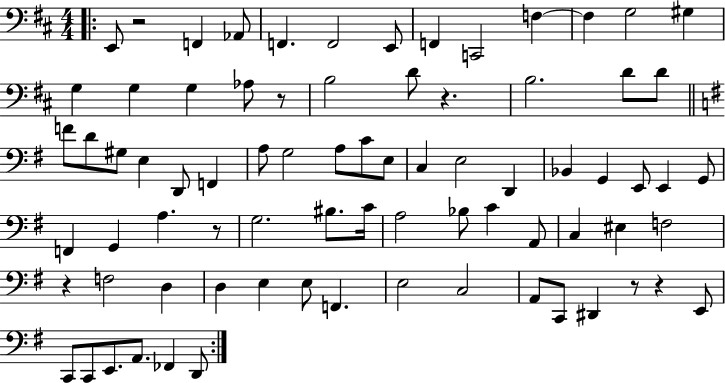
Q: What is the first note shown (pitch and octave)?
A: E2